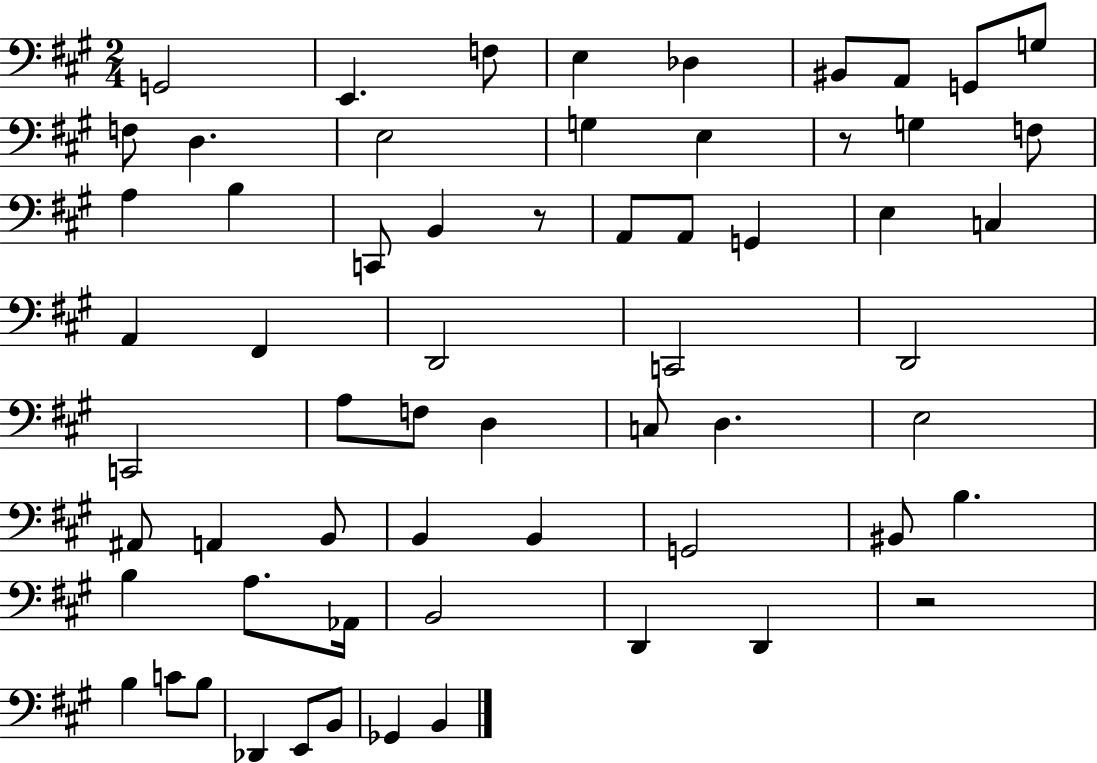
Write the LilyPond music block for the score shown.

{
  \clef bass
  \numericTimeSignature
  \time 2/4
  \key a \major
  g,2 | e,4. f8 | e4 des4 | bis,8 a,8 g,8 g8 | \break f8 d4. | e2 | g4 e4 | r8 g4 f8 | \break a4 b4 | c,8 b,4 r8 | a,8 a,8 g,4 | e4 c4 | \break a,4 fis,4 | d,2 | c,2 | d,2 | \break c,2 | a8 f8 d4 | c8 d4. | e2 | \break ais,8 a,4 b,8 | b,4 b,4 | g,2 | bis,8 b4. | \break b4 a8. aes,16 | b,2 | d,4 d,4 | r2 | \break b4 c'8 b8 | des,4 e,8 b,8 | ges,4 b,4 | \bar "|."
}